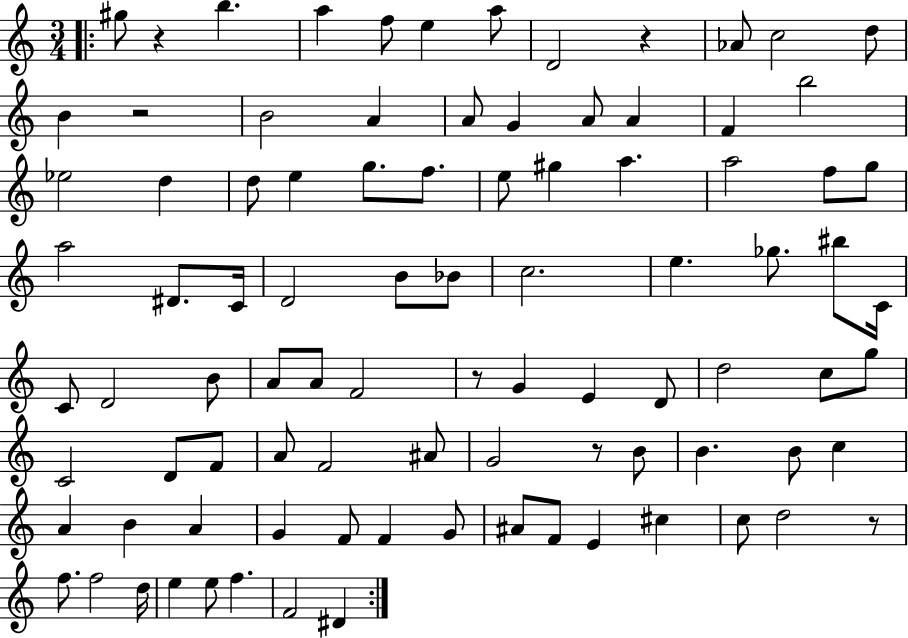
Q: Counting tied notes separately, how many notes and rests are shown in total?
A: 92